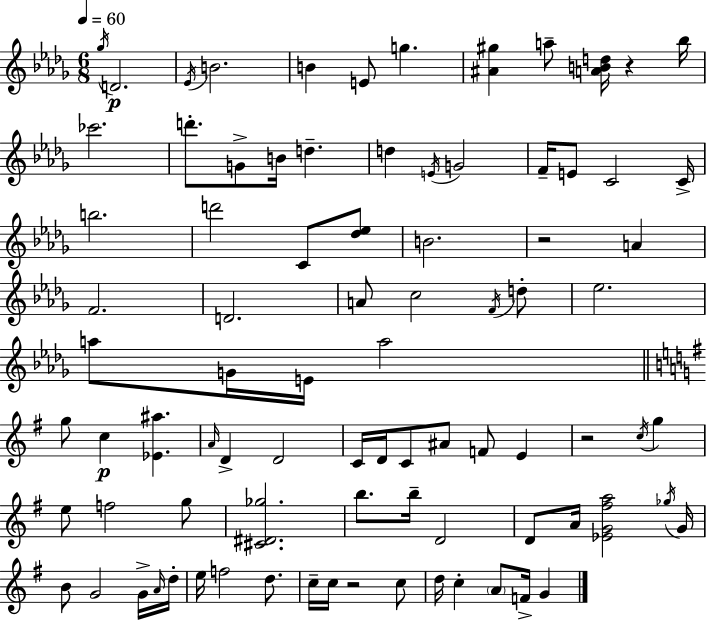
X:1
T:
M:6/8
L:1/8
Q:1/4=60
K:Bbm
{/g/2} !p!=D6 | {/E/2} =B6 | =B2 =E =g3 | [^A^g]2 !tenuto!=a [=A=B=d]/2 z2 _b/2 |
_c'6 | .=d'3/2 !accent!=G =B/2 !tenuto!=d3 | =d2 {/=E/2} =G4 | !tenuto!F/2 =E C4 !accent!C/2 |
=b6 | =d'4 C [_de] | =B6 | z4 =A2 |
F6 | =D6 | =A c4 {/F/2} .=d | e6 |
=a =G/2 =E/2 =a4 ||
K:G
g !p!c2 [_E^a]3 | {A/2} !accent!D2 D4 | C/2 D/2 C ^A =F E2 | z4 {/c/2} g2 |
e =f4 g | [^C^D_g]6 | b3/2 !tenuto!b/2 D4 | D A/2 [_EGfa]4 {/_g/2} =G/2 |
B G4 !accent!G/2 {A/2} .d/2 | e/2 =f4 d3/2 | !tenuto!c/2 c/2 z4 c | d/2 .c2 A !accent!=F/2 G2 |]